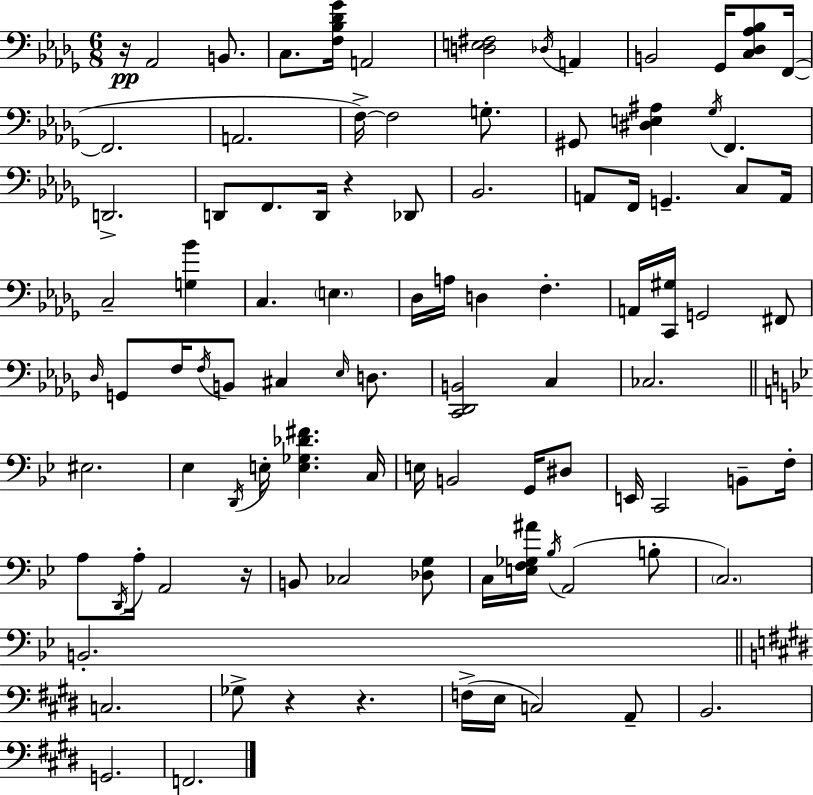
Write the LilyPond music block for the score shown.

{
  \clef bass
  \numericTimeSignature
  \time 6/8
  \key bes \minor
  r16\pp aes,2 b,8. | c8. <f bes des' ges'>16 a,2 | <d e fis>2 \acciaccatura { des16 } a,4 | b,2 ges,16 <c des aes bes>8 f,16~( | \break f,2. | a,2. | f16->~) f2 g8.-. | gis,8 <dis e ais>4 \acciaccatura { ges16 } f,4. | \break d,2.-> | d,8 f,8. d,16 r4 des,8 | bes,2. | a,8 f,16 g,4.-- c8 a,16 | \break c2-- <g bes'>4 | c4. \parenthesize e4. | des16 a16 d4 f4.-. | a,16 <c, gis>16 g,2 fis,8 | \break \grace { des16 } g,8 f16 \acciaccatura { f16 } b,8 cis4 \grace { ees16 } d8. | <c, des, b,>2 c4 | ces2. | \bar "||" \break \key bes \major eis2. | ees4 \acciaccatura { d,16 } e16-. <e ges des' fis'>4. c16 | e16 b,2 g,16 dis8 | e,16 c,2 b,8-- f16-. | \break a8 \acciaccatura { d,16 } a16-. a,2 r16 | b,8 ces2 <des g>8 | c16 <e f ges ais'>16 \acciaccatura { bes16 }( a,2 b8-. | \parenthesize c2.) | \break b,2.-. | \bar "||" \break \key e \major c2. | ges8-> r4 r4. | f16->( e16 c2) a,8-- | b,2. | \break g,2. | f,2. | \bar "|."
}